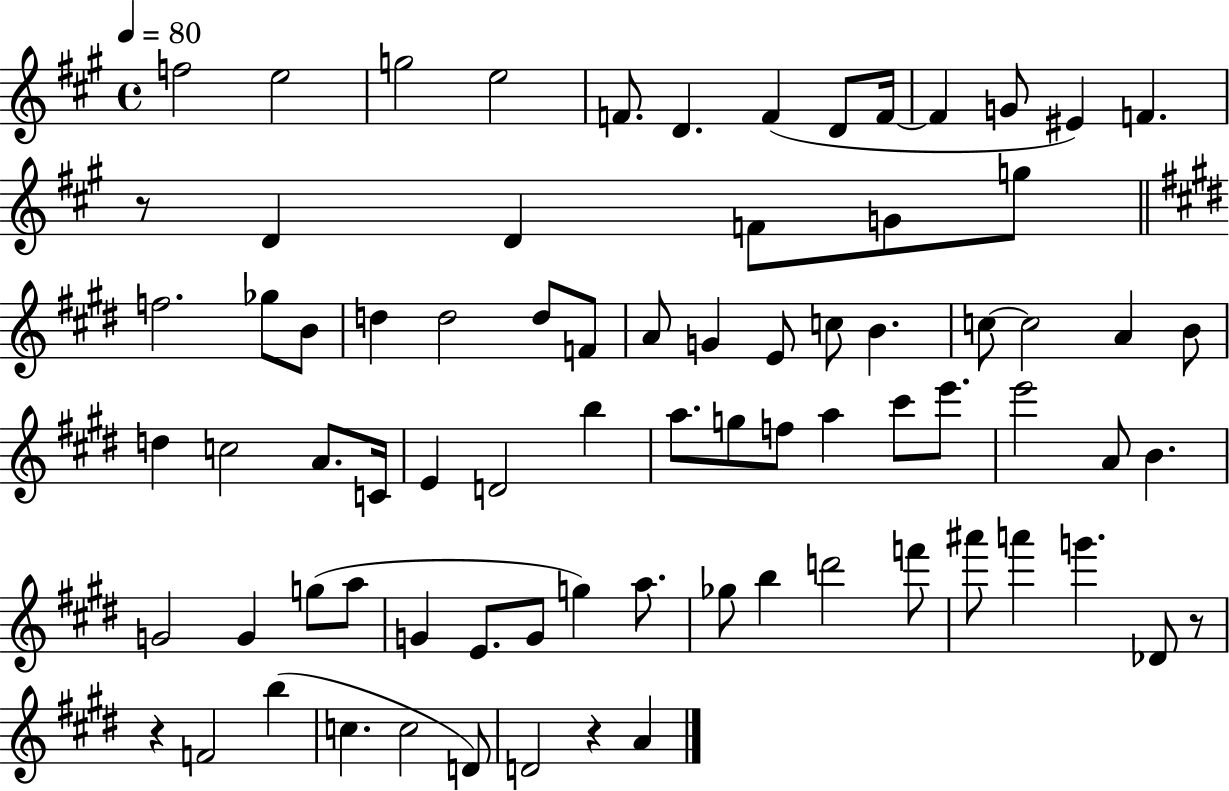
F5/h E5/h G5/h E5/h F4/e. D4/q. F4/q D4/e F4/s F4/q G4/e E#4/q F4/q. R/e D4/q D4/q F4/e G4/e G5/e F5/h. Gb5/e B4/e D5/q D5/h D5/e F4/e A4/e G4/q E4/e C5/e B4/q. C5/e C5/h A4/q B4/e D5/q C5/h A4/e. C4/s E4/q D4/h B5/q A5/e. G5/e F5/e A5/q C#6/e E6/e. E6/h A4/e B4/q. G4/h G4/q G5/e A5/e G4/q E4/e. G4/e G5/q A5/e. Gb5/e B5/q D6/h F6/e A#6/e A6/q G6/q. Db4/e R/e R/q F4/h B5/q C5/q. C5/h D4/e D4/h R/q A4/q